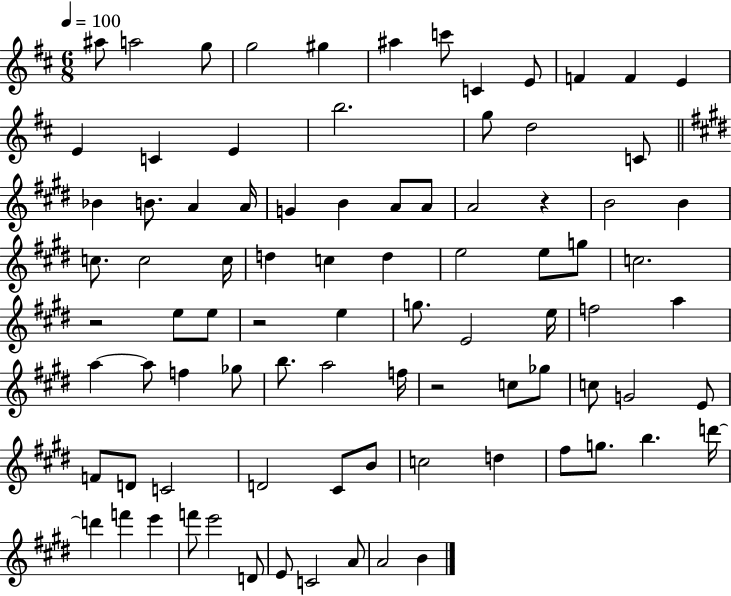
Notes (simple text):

A#5/e A5/h G5/e G5/h G#5/q A#5/q C6/e C4/q E4/e F4/q F4/q E4/q E4/q C4/q E4/q B5/h. G5/e D5/h C4/e Bb4/q B4/e. A4/q A4/s G4/q B4/q A4/e A4/e A4/h R/q B4/h B4/q C5/e. C5/h C5/s D5/q C5/q D5/q E5/h E5/e G5/e C5/h. R/h E5/e E5/e R/h E5/q G5/e. E4/h E5/s F5/h A5/q A5/q A5/e F5/q Gb5/e B5/e. A5/h F5/s R/h C5/e Gb5/e C5/e G4/h E4/e F4/e D4/e C4/h D4/h C#4/e B4/e C5/h D5/q F#5/e G5/e. B5/q. D6/s D6/q F6/q E6/q F6/e E6/h D4/e E4/e C4/h A4/e A4/h B4/q